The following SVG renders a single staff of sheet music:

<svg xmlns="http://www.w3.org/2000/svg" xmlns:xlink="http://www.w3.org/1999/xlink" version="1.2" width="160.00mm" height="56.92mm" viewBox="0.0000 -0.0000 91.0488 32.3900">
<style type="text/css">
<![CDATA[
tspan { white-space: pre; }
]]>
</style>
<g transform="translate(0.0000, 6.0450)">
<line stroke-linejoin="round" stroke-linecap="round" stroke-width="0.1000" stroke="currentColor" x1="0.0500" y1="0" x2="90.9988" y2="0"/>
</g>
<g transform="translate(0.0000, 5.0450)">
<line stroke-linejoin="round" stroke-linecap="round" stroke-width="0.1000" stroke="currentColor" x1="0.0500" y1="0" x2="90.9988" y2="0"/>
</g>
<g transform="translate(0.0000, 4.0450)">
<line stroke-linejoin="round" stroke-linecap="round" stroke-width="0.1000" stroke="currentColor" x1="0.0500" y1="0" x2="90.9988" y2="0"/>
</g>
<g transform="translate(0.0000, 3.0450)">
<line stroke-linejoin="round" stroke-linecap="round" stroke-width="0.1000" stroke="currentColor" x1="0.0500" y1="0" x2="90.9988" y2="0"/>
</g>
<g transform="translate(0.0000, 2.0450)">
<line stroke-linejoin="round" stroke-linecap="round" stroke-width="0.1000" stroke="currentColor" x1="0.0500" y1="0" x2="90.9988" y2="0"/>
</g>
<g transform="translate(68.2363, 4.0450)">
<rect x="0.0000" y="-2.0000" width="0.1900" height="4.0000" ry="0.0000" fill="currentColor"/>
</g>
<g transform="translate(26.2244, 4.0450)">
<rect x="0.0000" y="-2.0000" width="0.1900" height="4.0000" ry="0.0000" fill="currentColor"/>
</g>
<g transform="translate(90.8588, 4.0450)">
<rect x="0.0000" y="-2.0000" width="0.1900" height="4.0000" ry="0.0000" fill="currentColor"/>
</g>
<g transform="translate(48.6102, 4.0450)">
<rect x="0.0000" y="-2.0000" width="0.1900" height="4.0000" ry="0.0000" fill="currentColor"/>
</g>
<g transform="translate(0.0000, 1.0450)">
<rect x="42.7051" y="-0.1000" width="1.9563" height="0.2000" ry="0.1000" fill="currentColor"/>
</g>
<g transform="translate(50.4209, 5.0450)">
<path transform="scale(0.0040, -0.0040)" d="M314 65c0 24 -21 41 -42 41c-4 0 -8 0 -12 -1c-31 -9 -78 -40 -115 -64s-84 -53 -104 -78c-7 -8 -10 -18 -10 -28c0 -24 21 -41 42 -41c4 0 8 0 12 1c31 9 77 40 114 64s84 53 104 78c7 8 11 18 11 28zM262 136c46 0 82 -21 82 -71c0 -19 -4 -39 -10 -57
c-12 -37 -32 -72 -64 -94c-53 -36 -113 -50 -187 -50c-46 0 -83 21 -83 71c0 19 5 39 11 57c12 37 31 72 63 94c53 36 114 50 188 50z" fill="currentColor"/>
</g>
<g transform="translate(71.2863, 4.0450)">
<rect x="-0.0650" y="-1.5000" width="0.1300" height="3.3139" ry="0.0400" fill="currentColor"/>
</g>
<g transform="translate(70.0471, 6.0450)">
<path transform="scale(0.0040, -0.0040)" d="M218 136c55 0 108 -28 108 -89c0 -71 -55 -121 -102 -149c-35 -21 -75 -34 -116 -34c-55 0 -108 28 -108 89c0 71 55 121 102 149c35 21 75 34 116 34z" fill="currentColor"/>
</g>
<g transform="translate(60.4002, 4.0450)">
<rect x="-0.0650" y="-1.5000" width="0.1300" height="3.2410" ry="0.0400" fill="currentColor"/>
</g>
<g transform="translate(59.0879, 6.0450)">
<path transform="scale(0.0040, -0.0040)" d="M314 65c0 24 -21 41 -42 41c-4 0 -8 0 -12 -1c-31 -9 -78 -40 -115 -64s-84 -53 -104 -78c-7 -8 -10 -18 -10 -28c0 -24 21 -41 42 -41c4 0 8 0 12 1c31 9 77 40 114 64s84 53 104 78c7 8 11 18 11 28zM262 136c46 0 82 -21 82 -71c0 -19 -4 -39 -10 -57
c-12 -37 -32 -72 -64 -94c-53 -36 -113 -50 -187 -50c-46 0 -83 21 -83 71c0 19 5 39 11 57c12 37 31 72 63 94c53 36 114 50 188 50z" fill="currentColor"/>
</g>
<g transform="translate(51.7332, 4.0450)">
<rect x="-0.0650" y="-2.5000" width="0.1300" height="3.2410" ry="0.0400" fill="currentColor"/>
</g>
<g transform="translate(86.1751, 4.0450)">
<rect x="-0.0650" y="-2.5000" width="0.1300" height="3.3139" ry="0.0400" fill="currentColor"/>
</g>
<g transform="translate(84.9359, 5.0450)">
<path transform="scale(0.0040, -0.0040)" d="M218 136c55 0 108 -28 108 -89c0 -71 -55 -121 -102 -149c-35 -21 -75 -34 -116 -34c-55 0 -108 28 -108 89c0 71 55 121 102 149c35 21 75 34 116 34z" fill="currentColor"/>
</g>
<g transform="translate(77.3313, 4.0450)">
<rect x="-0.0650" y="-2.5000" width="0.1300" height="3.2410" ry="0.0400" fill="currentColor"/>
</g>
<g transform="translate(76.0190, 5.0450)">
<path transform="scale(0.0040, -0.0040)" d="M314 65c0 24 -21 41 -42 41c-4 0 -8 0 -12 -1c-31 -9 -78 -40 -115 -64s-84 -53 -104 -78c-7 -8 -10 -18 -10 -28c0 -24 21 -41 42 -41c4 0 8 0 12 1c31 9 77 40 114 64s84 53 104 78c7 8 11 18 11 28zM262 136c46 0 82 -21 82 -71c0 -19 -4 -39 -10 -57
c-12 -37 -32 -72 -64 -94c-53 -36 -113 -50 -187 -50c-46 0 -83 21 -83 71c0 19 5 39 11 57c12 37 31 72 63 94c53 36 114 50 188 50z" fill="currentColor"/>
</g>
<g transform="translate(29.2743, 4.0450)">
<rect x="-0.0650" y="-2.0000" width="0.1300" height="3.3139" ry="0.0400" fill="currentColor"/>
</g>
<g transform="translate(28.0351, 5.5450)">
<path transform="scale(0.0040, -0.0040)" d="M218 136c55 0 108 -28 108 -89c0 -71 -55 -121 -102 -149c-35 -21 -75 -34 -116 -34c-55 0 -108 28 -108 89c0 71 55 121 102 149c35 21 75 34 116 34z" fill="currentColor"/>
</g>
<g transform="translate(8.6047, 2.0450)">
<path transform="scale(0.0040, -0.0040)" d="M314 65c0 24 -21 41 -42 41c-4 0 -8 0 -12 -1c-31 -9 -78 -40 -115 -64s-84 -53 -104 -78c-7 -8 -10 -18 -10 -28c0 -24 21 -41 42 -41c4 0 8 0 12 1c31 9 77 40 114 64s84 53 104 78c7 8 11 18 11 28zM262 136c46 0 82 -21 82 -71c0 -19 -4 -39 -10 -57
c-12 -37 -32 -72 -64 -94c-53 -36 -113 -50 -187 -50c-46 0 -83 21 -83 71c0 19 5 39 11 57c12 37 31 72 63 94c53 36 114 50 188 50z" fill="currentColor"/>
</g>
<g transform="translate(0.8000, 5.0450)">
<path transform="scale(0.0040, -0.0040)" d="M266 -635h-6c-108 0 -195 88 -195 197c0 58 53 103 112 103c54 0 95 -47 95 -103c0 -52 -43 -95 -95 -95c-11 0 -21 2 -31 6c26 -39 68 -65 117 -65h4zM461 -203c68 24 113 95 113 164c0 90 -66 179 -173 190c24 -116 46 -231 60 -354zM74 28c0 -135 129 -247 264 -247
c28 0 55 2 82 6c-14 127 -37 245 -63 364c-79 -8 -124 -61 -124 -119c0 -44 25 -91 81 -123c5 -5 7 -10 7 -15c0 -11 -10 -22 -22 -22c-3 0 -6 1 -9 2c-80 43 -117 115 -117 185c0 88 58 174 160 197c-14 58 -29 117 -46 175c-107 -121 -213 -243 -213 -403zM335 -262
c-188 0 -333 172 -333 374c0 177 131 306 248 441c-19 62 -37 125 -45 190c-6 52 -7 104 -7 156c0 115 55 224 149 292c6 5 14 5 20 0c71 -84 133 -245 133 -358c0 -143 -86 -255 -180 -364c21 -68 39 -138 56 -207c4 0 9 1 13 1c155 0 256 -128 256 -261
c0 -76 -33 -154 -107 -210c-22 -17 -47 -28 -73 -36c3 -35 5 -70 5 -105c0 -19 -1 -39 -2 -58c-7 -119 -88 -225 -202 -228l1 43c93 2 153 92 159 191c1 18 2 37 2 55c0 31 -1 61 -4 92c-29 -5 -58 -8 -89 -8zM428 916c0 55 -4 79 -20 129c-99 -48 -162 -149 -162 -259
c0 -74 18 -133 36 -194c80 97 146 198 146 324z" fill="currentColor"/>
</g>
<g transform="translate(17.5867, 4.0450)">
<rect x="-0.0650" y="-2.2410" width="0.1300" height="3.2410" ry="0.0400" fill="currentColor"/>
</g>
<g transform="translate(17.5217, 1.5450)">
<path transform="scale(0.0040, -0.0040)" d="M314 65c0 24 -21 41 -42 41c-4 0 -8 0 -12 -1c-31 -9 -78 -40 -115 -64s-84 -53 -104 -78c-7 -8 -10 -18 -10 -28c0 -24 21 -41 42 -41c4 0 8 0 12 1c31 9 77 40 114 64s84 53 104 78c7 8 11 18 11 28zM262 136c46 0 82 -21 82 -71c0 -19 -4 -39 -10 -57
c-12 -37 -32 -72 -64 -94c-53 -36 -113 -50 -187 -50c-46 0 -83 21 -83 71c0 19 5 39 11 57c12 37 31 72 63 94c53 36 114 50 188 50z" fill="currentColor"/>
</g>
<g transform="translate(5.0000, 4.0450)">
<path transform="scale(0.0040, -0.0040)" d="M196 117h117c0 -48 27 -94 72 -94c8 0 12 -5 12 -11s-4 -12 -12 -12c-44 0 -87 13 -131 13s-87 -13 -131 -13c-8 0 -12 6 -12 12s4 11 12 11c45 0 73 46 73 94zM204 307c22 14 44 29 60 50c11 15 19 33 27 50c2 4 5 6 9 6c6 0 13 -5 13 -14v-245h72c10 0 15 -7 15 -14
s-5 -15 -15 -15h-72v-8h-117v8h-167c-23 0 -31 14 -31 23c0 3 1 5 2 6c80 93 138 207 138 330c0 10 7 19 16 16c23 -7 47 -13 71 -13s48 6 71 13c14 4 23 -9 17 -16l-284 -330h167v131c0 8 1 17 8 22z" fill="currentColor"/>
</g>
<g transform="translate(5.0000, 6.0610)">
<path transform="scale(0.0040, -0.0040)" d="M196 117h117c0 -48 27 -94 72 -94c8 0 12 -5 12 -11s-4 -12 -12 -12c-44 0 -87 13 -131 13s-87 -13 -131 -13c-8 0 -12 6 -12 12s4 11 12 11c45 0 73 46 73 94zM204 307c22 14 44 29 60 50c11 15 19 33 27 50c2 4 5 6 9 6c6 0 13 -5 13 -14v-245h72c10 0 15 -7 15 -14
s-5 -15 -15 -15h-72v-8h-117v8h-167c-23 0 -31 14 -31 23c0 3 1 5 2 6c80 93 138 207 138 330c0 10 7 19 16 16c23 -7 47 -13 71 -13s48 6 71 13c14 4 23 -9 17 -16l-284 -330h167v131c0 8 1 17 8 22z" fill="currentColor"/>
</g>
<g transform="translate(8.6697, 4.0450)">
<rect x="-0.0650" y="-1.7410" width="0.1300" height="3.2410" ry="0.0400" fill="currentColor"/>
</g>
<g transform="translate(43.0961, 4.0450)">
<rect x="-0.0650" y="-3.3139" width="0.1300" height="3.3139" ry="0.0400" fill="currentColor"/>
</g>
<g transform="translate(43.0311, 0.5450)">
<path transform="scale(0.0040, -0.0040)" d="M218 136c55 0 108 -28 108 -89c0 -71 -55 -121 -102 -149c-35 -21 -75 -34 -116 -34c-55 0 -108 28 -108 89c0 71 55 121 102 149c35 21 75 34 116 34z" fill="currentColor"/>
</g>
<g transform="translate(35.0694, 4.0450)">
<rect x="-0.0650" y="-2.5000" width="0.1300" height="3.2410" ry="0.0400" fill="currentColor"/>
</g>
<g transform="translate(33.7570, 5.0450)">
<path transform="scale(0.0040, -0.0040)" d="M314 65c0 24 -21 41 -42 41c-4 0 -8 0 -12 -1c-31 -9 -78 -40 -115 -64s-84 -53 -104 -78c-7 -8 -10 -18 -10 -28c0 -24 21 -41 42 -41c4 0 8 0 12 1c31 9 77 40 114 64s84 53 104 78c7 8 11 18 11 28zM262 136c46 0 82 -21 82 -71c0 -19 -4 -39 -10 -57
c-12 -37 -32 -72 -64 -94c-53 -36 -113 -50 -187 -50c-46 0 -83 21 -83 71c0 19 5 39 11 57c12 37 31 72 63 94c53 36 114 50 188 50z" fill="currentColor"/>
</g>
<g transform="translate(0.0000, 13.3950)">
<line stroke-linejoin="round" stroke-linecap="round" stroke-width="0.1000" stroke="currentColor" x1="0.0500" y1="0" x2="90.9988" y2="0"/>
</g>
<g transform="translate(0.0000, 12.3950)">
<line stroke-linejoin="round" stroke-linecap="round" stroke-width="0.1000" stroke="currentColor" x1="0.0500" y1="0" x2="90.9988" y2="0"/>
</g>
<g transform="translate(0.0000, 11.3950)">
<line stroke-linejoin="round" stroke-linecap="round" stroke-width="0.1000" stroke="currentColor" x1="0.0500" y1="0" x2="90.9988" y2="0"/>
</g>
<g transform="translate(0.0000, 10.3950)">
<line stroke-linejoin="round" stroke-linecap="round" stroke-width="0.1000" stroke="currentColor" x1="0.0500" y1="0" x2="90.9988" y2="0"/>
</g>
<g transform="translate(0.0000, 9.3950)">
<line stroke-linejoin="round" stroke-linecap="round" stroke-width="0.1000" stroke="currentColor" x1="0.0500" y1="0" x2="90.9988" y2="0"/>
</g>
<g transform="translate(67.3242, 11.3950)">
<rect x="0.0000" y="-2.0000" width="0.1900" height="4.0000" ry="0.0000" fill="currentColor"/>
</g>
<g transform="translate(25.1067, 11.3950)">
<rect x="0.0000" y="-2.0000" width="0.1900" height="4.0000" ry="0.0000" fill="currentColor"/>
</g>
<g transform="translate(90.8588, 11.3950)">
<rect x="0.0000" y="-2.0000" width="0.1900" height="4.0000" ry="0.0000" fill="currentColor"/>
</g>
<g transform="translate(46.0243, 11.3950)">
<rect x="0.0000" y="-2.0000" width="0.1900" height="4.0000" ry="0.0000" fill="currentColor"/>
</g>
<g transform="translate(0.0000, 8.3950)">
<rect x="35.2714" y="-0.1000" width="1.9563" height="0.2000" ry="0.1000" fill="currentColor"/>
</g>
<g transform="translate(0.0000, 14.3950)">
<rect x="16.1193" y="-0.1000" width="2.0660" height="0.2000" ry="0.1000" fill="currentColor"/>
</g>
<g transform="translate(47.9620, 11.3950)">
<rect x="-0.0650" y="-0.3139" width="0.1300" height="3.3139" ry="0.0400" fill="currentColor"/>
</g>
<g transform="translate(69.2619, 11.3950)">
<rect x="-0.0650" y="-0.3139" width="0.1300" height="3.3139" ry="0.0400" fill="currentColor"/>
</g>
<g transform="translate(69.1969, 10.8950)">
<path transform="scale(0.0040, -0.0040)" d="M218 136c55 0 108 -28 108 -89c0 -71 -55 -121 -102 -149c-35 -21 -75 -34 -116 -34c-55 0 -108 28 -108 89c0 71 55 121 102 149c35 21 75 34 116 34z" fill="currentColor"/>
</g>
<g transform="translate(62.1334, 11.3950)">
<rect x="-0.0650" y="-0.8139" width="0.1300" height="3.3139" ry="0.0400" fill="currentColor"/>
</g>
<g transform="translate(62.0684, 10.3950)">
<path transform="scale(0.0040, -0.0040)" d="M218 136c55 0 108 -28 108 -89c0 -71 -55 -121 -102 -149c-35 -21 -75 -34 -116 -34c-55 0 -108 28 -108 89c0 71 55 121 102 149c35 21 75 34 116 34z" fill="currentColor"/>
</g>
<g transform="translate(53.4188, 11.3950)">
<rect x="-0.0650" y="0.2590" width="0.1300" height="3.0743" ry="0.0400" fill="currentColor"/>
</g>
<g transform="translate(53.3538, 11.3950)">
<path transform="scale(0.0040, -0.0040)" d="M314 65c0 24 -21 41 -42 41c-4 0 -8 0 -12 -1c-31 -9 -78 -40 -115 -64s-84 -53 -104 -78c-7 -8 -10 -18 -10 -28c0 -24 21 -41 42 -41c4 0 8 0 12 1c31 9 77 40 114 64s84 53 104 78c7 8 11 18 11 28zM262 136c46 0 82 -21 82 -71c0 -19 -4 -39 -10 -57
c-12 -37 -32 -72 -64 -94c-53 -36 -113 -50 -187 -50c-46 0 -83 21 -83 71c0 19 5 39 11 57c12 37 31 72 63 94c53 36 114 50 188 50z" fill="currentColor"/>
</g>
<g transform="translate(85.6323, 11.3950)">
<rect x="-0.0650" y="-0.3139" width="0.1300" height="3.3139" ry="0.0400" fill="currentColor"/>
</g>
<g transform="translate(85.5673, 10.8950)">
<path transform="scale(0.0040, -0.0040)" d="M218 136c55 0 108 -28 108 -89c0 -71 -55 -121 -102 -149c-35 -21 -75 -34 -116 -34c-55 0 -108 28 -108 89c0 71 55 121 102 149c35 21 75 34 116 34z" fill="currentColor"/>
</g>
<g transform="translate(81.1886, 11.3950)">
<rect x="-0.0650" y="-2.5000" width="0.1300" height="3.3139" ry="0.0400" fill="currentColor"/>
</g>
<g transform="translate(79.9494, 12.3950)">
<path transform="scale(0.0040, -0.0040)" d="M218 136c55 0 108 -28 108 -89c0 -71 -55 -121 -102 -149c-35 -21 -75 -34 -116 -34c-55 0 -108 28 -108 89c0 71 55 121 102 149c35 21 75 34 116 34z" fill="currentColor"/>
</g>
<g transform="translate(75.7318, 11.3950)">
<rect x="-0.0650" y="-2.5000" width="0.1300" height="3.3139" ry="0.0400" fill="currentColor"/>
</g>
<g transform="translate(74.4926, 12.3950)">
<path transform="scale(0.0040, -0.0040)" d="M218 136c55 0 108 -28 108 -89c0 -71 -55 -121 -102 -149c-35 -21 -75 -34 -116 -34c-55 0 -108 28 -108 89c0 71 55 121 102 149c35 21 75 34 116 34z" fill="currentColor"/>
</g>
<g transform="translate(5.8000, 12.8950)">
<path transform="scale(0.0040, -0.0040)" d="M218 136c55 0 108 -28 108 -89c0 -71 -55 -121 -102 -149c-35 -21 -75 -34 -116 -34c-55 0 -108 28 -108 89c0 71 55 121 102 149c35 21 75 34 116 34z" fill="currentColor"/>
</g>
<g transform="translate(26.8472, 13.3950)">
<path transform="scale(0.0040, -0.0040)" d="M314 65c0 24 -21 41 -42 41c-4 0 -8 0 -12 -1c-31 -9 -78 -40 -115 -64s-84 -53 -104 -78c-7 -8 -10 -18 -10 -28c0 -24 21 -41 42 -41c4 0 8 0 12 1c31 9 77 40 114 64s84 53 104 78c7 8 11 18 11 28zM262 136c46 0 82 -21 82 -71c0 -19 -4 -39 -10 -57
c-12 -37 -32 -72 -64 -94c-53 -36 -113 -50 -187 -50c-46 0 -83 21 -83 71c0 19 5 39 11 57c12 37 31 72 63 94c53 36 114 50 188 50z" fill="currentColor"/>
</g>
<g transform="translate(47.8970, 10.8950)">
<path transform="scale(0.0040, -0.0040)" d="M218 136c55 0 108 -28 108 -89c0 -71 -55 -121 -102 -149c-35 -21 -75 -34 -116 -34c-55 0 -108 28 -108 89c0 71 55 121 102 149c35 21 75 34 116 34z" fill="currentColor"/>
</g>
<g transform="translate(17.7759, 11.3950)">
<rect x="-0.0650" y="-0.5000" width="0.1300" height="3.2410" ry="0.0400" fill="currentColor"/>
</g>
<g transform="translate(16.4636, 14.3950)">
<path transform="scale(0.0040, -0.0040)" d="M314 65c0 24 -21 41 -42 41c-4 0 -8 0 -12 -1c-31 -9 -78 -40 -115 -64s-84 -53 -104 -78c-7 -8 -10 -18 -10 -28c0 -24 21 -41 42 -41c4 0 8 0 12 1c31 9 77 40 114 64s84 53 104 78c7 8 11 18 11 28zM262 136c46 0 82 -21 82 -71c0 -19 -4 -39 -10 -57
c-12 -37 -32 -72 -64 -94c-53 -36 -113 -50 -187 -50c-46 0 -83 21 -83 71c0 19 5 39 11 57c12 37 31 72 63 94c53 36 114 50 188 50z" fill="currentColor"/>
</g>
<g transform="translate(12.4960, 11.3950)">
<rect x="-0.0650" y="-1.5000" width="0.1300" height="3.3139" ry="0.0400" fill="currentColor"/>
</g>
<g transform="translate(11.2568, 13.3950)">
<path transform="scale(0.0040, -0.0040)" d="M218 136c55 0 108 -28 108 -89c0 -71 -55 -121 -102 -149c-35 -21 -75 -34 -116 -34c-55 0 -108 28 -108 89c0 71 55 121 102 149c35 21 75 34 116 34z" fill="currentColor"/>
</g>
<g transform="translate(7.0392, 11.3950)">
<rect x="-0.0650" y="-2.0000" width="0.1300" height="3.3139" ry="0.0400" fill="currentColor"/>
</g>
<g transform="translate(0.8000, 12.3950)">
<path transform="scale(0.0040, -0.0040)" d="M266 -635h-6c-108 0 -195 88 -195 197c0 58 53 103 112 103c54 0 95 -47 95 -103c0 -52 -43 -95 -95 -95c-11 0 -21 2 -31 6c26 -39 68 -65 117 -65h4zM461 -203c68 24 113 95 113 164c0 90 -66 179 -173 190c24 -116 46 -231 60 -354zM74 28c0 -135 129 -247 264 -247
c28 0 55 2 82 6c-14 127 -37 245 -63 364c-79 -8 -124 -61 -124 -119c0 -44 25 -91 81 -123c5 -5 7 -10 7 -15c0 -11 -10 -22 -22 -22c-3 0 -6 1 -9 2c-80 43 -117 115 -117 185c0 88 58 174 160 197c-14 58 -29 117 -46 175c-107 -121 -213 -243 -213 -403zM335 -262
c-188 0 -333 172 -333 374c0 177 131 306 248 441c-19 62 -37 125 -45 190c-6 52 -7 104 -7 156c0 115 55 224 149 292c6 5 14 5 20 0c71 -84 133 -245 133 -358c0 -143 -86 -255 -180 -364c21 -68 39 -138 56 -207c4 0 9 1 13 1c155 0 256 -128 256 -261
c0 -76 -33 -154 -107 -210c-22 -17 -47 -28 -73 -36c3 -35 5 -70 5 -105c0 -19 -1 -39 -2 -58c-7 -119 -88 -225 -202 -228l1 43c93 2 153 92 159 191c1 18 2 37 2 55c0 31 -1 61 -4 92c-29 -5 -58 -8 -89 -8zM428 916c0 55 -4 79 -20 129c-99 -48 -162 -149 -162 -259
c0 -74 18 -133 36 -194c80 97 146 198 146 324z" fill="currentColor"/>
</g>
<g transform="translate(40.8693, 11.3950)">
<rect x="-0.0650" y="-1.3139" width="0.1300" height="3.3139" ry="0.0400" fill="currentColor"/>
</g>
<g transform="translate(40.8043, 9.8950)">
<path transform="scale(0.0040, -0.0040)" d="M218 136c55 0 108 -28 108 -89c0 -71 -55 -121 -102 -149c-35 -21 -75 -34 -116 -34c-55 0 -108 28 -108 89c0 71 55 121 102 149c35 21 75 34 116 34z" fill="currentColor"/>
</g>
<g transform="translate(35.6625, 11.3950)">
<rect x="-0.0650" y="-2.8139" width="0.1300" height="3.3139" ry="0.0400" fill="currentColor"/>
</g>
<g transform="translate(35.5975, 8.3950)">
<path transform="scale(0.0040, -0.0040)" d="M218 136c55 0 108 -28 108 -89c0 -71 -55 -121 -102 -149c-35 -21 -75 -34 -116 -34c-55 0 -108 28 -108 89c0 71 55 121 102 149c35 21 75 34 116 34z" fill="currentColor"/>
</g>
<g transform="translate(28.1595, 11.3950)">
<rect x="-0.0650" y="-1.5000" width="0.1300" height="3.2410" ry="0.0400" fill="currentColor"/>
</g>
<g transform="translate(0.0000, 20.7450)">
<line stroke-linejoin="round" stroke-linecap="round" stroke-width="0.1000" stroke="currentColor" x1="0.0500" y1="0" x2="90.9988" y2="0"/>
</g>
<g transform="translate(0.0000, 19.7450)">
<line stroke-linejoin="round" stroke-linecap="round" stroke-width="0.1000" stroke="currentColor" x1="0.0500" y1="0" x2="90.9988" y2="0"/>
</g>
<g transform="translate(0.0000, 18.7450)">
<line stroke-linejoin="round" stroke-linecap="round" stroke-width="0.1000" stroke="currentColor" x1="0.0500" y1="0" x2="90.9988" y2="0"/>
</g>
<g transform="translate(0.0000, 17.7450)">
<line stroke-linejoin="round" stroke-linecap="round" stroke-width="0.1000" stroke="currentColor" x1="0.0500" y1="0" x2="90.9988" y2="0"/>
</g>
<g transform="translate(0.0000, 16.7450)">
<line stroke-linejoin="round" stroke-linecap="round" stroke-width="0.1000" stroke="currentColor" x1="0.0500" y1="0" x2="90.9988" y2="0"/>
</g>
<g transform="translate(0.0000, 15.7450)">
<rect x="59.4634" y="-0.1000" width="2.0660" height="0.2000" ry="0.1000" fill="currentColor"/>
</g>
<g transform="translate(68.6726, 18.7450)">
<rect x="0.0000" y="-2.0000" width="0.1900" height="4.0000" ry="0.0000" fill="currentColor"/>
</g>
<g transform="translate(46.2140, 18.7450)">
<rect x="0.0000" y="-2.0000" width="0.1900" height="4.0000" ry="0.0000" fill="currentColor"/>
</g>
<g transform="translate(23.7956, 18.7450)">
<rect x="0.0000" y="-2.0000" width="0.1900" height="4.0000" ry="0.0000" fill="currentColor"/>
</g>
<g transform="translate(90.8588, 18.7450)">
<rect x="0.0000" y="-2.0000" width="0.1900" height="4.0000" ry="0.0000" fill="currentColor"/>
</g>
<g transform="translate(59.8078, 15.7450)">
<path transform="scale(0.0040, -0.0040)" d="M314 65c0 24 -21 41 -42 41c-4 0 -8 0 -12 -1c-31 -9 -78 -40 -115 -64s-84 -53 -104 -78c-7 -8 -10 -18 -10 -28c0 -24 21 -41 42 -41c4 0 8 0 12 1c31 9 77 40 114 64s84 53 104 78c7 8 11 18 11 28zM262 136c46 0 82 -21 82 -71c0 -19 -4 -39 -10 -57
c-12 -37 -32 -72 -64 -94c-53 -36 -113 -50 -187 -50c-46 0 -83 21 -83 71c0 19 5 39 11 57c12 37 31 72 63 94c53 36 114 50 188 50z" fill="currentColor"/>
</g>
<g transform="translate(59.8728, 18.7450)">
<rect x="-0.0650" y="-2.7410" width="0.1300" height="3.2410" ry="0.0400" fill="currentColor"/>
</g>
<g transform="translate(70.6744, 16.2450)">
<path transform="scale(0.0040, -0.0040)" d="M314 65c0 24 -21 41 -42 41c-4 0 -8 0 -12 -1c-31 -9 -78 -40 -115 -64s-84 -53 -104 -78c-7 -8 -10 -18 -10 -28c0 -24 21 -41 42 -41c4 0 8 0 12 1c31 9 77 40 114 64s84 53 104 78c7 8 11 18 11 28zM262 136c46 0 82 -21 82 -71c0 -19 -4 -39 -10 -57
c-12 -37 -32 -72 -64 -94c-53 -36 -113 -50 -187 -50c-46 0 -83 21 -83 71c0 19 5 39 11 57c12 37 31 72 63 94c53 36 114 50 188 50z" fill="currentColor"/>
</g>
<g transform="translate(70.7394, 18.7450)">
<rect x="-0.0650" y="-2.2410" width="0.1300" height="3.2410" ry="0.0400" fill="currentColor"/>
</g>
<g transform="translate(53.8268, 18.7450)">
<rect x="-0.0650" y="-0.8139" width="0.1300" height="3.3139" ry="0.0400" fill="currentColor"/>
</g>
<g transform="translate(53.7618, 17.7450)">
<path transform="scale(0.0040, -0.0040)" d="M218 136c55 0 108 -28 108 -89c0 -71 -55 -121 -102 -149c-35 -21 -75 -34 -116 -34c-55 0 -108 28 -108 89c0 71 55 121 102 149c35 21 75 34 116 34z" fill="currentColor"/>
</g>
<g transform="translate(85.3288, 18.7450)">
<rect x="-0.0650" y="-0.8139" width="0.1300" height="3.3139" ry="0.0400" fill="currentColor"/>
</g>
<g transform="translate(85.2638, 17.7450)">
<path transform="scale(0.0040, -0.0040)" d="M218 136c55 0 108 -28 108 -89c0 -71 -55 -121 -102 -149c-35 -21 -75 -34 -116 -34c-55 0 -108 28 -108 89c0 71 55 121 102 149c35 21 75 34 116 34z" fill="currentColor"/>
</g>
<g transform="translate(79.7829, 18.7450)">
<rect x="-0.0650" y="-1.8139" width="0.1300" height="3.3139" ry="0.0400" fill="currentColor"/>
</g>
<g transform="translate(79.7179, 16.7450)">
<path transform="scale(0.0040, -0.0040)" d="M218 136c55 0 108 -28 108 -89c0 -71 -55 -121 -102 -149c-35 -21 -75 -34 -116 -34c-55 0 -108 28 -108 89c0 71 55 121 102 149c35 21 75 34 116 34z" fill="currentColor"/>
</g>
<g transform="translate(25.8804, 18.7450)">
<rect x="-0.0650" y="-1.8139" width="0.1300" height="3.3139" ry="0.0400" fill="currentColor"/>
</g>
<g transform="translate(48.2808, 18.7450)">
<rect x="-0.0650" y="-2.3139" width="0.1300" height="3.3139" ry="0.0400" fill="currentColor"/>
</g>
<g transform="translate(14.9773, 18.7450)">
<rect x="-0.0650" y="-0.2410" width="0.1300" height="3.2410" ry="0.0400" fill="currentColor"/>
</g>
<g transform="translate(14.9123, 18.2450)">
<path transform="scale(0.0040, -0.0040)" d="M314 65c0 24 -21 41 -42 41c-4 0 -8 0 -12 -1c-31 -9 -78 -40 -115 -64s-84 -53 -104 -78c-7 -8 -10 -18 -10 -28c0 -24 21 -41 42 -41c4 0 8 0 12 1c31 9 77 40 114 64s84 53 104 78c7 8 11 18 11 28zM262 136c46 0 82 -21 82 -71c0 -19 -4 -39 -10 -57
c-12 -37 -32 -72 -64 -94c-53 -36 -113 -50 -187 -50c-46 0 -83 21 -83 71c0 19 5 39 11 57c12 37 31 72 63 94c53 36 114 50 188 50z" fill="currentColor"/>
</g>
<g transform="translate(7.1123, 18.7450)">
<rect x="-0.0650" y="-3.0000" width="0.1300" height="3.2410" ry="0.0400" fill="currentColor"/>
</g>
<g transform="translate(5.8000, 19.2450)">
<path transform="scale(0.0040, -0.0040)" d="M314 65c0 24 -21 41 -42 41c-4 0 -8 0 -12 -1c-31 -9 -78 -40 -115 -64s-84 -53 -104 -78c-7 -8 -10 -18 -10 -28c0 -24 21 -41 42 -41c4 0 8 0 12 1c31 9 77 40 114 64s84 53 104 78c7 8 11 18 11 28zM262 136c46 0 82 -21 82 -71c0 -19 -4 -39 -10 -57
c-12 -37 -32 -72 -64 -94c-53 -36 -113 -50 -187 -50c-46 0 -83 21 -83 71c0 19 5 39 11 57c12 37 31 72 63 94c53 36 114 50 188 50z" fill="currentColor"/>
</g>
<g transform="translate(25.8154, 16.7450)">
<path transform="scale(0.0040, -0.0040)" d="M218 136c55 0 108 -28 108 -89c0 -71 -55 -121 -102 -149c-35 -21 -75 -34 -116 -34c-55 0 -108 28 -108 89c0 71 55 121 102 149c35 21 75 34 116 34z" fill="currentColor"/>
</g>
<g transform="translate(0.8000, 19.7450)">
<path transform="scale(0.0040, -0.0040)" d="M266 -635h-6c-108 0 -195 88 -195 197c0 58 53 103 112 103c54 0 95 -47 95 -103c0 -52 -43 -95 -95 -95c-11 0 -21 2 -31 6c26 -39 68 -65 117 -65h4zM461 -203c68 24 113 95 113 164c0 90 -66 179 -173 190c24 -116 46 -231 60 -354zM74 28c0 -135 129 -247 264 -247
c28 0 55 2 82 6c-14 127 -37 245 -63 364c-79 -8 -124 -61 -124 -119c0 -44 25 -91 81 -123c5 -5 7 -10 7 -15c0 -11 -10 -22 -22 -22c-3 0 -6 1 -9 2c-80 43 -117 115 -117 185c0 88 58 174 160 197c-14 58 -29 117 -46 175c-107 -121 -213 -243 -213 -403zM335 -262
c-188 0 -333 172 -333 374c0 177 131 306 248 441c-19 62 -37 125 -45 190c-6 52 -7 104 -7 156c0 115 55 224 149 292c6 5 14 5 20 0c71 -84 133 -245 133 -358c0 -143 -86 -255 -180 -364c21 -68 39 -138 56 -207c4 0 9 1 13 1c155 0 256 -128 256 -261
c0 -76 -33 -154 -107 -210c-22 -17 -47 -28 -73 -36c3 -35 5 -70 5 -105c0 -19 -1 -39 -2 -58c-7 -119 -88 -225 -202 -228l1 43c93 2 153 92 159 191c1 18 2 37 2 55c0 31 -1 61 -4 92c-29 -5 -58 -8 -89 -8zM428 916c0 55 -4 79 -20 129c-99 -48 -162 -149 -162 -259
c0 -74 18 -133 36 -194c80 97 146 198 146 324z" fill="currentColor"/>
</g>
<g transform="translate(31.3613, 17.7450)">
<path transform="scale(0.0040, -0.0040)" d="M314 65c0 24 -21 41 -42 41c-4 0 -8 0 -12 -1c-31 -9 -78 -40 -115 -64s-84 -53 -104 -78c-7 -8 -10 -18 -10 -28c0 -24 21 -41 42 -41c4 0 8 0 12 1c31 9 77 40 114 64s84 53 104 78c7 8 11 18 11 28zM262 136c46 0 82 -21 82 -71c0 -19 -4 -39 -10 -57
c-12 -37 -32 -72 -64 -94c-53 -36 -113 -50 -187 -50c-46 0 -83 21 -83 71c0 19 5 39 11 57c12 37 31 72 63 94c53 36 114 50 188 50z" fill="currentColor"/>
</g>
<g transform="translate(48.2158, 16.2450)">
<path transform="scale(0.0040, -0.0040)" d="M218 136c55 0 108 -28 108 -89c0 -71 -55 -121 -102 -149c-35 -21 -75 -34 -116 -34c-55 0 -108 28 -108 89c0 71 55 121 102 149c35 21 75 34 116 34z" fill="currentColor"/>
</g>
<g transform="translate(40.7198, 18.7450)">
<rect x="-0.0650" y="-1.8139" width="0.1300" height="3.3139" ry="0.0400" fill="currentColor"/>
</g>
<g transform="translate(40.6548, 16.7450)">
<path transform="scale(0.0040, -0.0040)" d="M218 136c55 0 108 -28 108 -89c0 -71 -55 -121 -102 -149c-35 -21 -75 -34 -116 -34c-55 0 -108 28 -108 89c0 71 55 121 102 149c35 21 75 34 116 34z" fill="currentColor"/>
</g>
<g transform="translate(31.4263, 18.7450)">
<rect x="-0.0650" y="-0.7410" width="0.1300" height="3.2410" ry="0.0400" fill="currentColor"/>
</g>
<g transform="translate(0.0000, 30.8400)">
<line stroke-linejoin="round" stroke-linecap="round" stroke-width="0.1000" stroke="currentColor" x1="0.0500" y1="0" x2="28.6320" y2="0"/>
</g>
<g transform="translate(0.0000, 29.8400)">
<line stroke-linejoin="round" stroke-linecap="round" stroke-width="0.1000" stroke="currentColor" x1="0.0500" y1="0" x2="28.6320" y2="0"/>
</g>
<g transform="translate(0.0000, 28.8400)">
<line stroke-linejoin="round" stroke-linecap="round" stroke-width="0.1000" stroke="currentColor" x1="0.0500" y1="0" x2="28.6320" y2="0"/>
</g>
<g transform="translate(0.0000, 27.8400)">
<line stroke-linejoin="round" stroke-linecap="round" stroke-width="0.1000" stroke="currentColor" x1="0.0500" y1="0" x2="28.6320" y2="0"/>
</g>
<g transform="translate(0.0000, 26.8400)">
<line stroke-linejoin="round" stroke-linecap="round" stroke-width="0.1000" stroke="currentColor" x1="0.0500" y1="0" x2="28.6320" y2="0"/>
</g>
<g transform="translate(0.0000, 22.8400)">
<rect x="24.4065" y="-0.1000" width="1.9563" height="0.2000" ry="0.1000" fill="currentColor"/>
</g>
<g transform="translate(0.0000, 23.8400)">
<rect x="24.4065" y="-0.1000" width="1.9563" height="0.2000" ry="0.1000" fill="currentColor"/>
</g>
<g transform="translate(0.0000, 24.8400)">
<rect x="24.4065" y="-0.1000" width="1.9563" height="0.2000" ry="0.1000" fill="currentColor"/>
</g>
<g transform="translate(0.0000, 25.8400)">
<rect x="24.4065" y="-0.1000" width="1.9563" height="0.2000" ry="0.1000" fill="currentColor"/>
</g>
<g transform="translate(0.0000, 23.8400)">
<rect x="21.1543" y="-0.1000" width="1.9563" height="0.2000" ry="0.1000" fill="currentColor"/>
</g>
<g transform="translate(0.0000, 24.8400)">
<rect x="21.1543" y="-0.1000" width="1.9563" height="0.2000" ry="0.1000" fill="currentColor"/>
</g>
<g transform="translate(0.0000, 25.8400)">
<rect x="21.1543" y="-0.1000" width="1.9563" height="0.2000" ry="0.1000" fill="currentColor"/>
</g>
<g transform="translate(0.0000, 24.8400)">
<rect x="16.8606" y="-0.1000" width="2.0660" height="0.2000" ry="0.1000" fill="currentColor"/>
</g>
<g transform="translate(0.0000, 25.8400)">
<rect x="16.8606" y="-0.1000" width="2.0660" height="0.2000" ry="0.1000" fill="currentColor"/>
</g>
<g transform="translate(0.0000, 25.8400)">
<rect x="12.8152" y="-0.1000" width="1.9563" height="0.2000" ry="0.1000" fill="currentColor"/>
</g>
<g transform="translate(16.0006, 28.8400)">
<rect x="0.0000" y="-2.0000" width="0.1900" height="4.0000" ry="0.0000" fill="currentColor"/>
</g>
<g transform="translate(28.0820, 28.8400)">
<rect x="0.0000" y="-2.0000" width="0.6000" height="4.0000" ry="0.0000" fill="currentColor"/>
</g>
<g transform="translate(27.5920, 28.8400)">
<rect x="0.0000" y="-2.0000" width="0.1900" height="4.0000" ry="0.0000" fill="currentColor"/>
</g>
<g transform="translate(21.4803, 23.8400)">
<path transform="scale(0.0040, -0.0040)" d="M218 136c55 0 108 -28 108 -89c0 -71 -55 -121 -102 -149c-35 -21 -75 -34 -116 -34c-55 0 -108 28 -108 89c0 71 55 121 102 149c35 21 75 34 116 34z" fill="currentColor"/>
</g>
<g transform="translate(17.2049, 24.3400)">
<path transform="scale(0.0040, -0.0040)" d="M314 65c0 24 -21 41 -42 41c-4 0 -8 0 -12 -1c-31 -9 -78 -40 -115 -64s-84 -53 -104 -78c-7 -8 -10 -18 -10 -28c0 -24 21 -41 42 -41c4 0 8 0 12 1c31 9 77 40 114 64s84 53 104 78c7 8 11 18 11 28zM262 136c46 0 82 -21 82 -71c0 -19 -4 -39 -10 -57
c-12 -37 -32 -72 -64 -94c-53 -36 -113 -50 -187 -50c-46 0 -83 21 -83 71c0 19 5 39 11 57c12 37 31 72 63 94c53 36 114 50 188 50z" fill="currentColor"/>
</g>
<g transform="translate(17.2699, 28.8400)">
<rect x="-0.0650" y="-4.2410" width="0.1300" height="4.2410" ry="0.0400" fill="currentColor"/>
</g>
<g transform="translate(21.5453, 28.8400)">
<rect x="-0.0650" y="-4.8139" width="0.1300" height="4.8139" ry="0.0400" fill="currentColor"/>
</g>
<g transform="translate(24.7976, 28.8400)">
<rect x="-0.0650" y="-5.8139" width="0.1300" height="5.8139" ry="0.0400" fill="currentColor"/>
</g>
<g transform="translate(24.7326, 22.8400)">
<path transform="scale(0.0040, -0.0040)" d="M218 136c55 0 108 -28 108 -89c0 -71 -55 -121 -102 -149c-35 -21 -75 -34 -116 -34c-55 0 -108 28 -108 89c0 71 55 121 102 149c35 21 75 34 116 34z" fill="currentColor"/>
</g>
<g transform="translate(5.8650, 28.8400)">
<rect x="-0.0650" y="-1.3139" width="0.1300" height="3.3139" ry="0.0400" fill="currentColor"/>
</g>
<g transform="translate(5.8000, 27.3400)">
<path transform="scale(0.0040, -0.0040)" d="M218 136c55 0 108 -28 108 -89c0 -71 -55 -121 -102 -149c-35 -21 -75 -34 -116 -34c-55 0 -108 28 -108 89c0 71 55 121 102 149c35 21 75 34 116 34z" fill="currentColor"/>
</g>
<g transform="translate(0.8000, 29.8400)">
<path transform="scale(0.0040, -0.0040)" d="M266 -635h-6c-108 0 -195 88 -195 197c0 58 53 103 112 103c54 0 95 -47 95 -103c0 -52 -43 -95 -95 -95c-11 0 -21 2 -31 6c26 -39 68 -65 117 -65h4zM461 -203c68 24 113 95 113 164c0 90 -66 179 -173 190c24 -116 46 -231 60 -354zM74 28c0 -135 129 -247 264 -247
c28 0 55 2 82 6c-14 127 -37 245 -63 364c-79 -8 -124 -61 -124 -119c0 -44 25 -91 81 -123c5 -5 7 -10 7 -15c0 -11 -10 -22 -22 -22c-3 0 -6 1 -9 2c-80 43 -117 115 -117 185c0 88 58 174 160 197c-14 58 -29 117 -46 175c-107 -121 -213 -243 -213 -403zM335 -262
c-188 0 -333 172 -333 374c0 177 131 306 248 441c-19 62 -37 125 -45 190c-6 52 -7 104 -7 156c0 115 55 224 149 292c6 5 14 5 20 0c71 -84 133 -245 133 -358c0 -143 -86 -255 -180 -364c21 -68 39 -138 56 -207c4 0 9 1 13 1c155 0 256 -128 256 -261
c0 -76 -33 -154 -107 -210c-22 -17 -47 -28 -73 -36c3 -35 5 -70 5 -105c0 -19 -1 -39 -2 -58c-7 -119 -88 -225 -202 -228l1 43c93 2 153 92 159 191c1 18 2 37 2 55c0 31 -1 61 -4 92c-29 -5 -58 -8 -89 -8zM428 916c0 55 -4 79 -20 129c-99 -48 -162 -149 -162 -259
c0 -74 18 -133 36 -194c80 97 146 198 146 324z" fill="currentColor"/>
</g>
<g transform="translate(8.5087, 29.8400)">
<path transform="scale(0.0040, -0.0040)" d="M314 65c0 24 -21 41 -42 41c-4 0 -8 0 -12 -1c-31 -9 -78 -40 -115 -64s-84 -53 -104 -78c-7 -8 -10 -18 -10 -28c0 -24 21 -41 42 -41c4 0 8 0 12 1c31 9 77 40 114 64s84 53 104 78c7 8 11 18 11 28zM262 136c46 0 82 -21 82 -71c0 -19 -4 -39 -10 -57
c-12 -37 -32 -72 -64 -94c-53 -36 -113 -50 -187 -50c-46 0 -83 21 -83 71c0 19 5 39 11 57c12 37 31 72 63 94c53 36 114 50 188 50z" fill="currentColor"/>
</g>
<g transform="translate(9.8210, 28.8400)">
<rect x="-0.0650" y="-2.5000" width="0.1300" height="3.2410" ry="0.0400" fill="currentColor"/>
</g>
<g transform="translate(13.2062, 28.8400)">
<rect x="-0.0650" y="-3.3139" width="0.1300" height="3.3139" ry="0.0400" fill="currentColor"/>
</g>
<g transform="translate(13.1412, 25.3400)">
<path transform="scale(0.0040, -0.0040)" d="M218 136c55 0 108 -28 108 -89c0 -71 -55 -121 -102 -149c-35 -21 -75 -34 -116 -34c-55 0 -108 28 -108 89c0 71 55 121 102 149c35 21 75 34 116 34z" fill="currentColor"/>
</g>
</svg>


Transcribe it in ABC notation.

X:1
T:
M:4/4
L:1/8
K:C
f4 g4 | F2 G4 b2 | G4 E4 | E2 G4 G2 |
F2 E2 C4 | E4 a2 e2 | c2 B4 d2 | c2 G2 G2 c2 |
A4 c4 | f2 d4 f2 | g2 d2 a4 | g4 f2 d2 |
e2 G4 b2 | d'4 e'2 g'2 |]